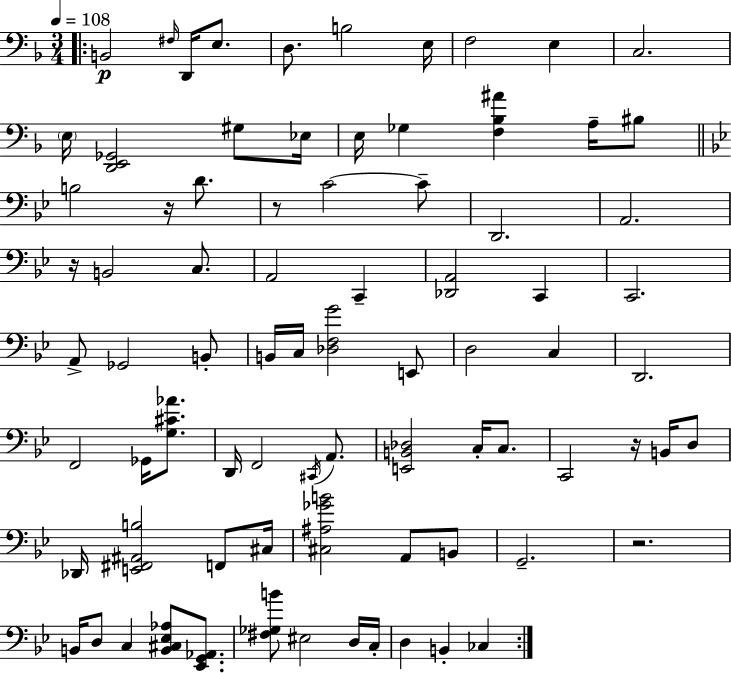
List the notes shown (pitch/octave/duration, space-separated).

B2/h {F#3/s} D2/s E3/e. D3/e. B3/h E3/s F3/h E3/q C3/h. E3/s [D2,E2,Gb2]/h G#3/e Eb3/s E3/s Gb3/q [F3,Bb3,A#4]/q A3/s B#3/e B3/h R/s D4/e. R/e C4/h C4/e D2/h. A2/h. R/s B2/h C3/e. A2/h C2/q [Db2,A2]/h C2/q C2/h. A2/e Gb2/h B2/e B2/s C3/s [Db3,F3,G4]/h E2/e D3/h C3/q D2/h. F2/h Gb2/s [G3,C#4,Ab4]/e. D2/s F2/h {C#2/s} A2/e. [E2,B2,Db3]/h C3/s C3/e. C2/h R/s B2/s D3/e Db2/s [E2,F#2,A#2,B3]/h F2/e C#3/s [C#3,A#3,Gb4,B4]/h A2/e B2/e G2/h. R/h. B2/s D3/e C3/q [B2,C#3,Eb3,Ab3]/e [Eb2,G2,Ab2]/e. [F#3,Gb3,B4]/e E#3/h D3/s C3/s D3/q B2/q Cb3/q